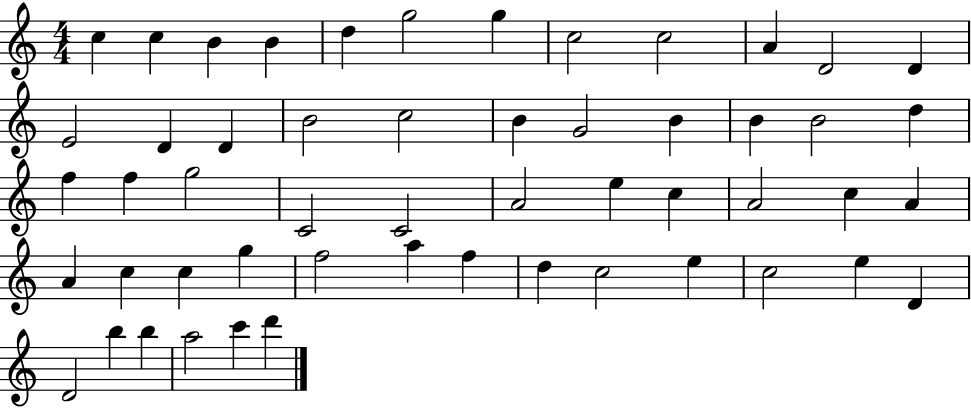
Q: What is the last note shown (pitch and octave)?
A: D6